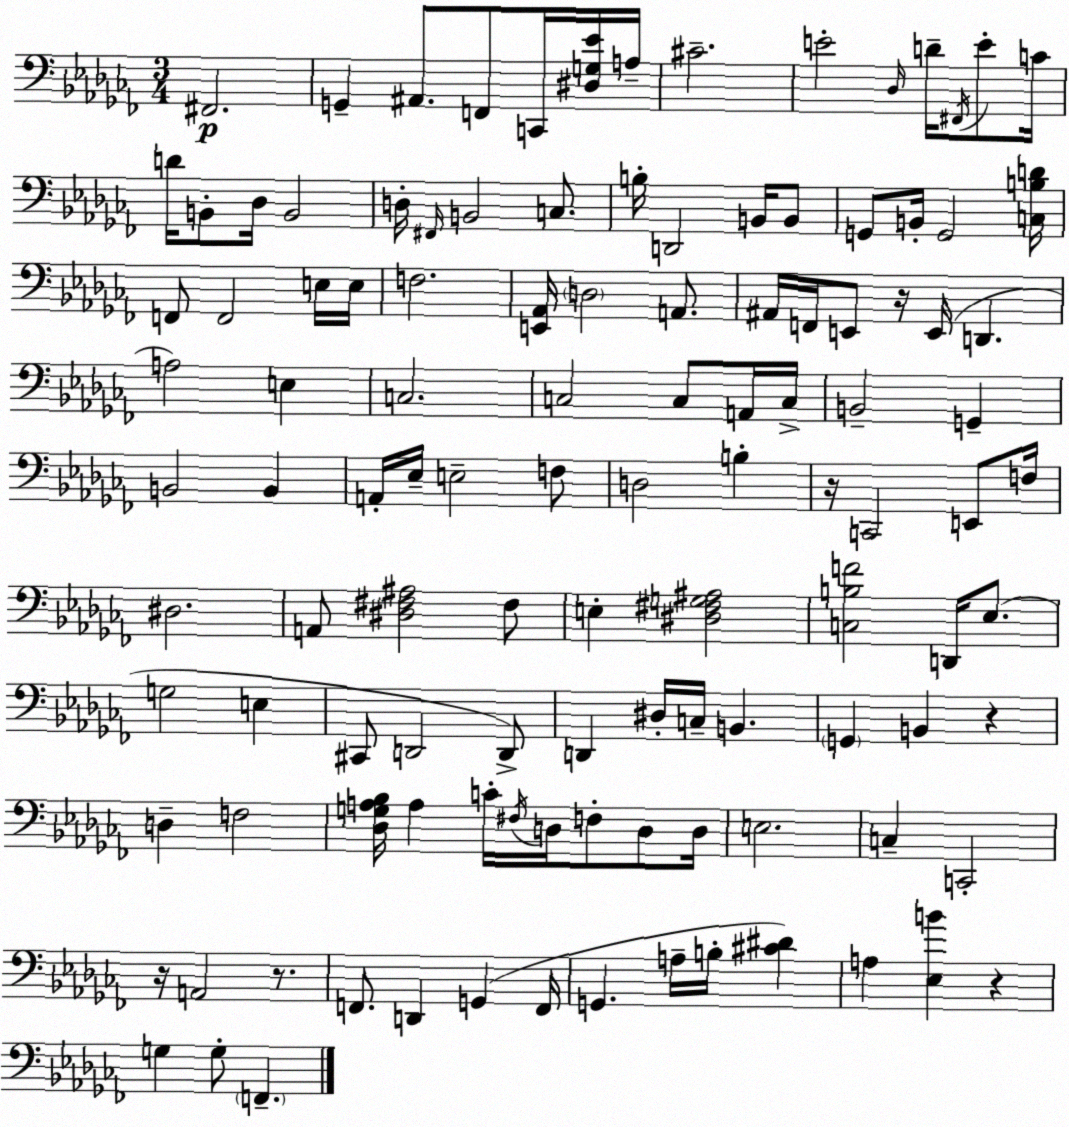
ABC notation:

X:1
T:
M:3/4
L:1/8
K:Abm clef=bass
!p!^F,,6 | !tenuto!=G,,2 ^A,,3/2 =F,, =C,,/2 [^D,=G,E]/2 !tenuto!=A,/2 | !tenuto!^C6 | .=E4 {D,/2} !tenuto!=D/2 {/^F,,/2} .=E =C/2 |
=D/2 .=B,, _D,/2 =B,,4 | .=D,/2 {^F,,/2} =B,,4 =C,3/2 | .=B,/2 =D,,4 =B,,/2 =B,, | =G,, .=B,,/2 =G,,4 [=C,=B,=D]/2 |
=F,, =F,,4 =E,/2 =E,/2 | =F,6 | [=E,,A,,]/2 =D,4 =A,,3/2 | ^A,,/2 =F,,/2 =E,, z/2 (=E,,/2 =D,,3 |
=A,4) =E,2 | =C,6 | =C,4 =C, =A,,/2 !accent!=C,/2 | !tenuto!=B,,4 !tenuto!=G,,2 |
=B,,4 =B,,2 | .=A,,/2 !tenuto!E,/2 !tenuto!=E,4 =F, | =D,4 .=B,2 | z/2 =C,,4 =E,, =F,/2 |
^D,6 | =A,, [^D,^F,^A,]4 ^F, | .=E,2 [^D,^F,=G,^A,]4 | [=C,=B,=F]4 =D,,/2 (E,3/2 |
=G,4 =E,2 | ^C,, =D,,4 !accent!=D,,) | =D,,2 .^D,/2 !tenuto!=C,/2 =B,,3 | =G,,2 =B,,2 z2 |
!tenuto!=D,2 =F,4 | [D,=G,=A,B,]/2 =A,2 .=C/2 {/^F,/2} =D,/2 .=F, =D, =D,/2 | =E,6 | !tenuto!=C,2 .=C,,4 |
z/2 =A,,4 z3/2 | =F,,3/2 =D,,2 (=G,,2 =F,,/2 | =G,,3 !tenuto!=A,/2 .=B,/2 [^C^D]2) | =A,2 [E,=B]2 z2 |
=G,2 .=G, !tenuto!=F,,3 |]